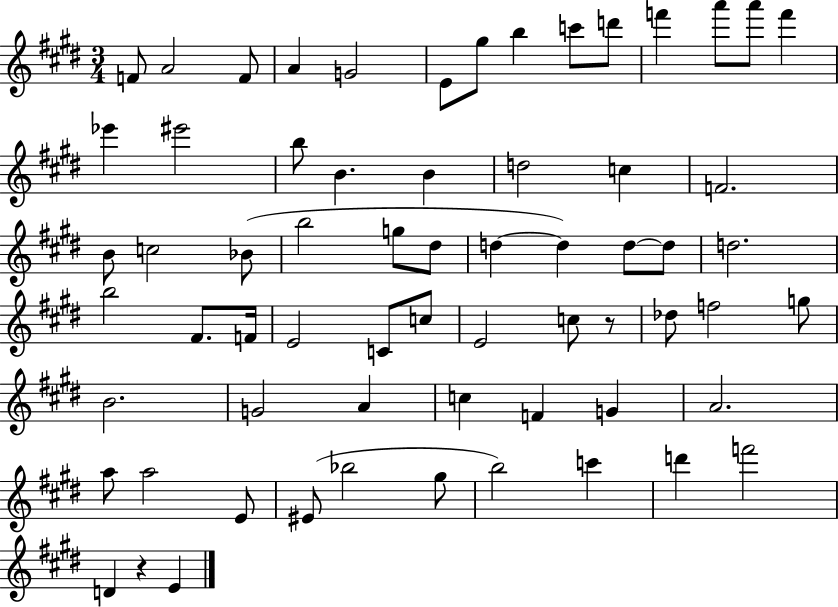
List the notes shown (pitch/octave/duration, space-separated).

F4/e A4/h F4/e A4/q G4/h E4/e G#5/e B5/q C6/e D6/e F6/q A6/e A6/e F6/q Eb6/q E#6/h B5/e B4/q. B4/q D5/h C5/q F4/h. B4/e C5/h Bb4/e B5/h G5/e D#5/e D5/q D5/q D5/e D5/e D5/h. B5/h F#4/e. F4/s E4/h C4/e C5/e E4/h C5/e R/e Db5/e F5/h G5/e B4/h. G4/h A4/q C5/q F4/q G4/q A4/h. A5/e A5/h E4/e E#4/e Bb5/h G#5/e B5/h C6/q D6/q F6/h D4/q R/q E4/q